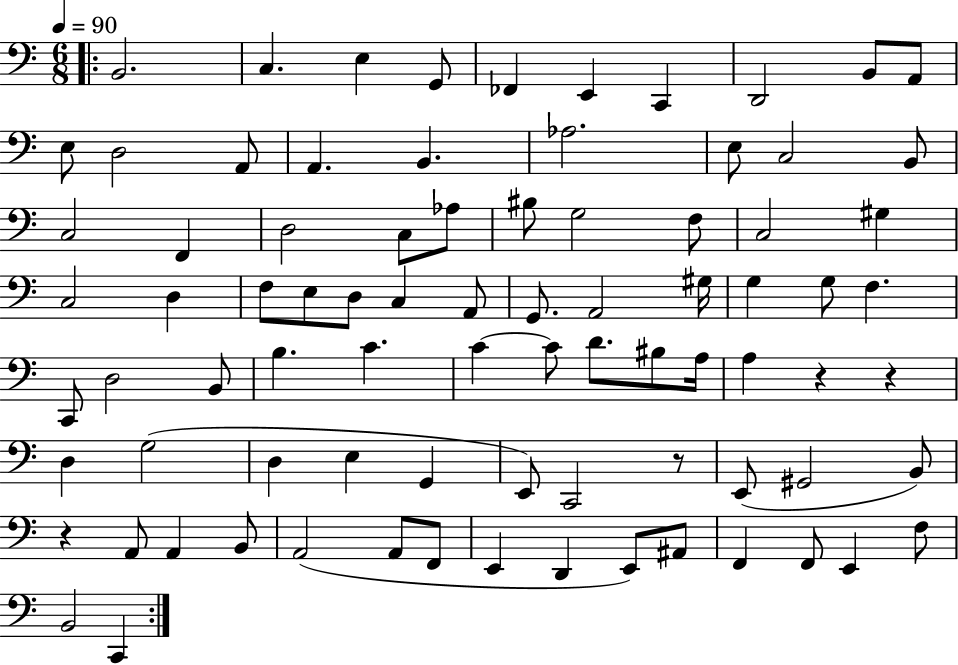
X:1
T:
M:6/8
L:1/8
Q:1/4=90
K:C clef=bass
|: B,,6 | C,3 E,2 G,, | _F,,2 E,,2 C,,2 | D,,4 B,, A,, |
E, D,4 A,, | A,,3 B,,3 | _A,6 | E, C,4 B,, |
C,4 F,,2 | D,4 C, _A, | ^B, G,4 F, | C,4 ^G,2 |
C,4 D,2 | F, E, D, C,2 A,, | G,,3/2 A,,4 ^G,/2 | G,2 G, F,3 |
C,, D,4 B,, | B,3 C3 | C2- C D3/2 ^B, A,/2 | A,2 z2 z2 |
D,2 (G,4 | D,2 E,2 G,,2 | E,,) C,,4 z | (E,, ^G,,4 B,,) |
z2 A,, A,,2 B,, | (A,,4 A,, F,, | E,,2 D,,2 E,,) ^A,, | F,,2 F,, E,,2 F, |
B,,4 C,,2 :|